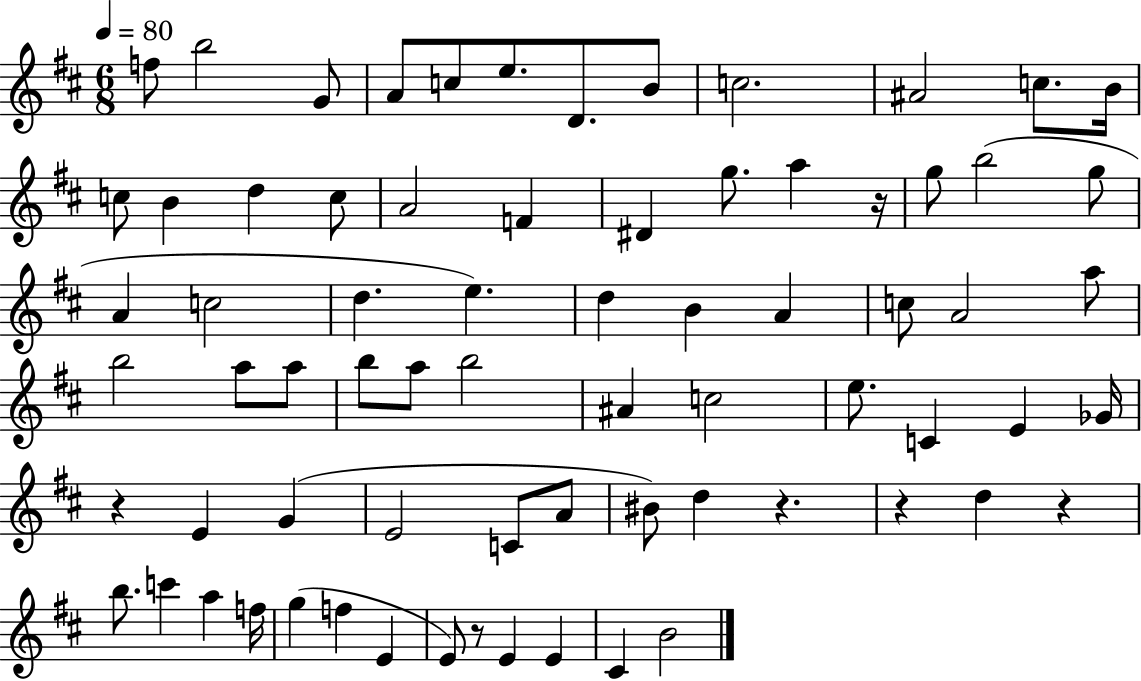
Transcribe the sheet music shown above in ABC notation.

X:1
T:
M:6/8
L:1/8
Q:1/4=80
K:D
=f b4 G | A =c e3/2 D3/2 B | =c6 | ^A4 =c3/2 B/2 |
=c B2 d2 =c | A4 =F2 | ^D2 g3/2 a2 z/2 | g (b4 g |
A2 =c4 | d3 e3) | d2 B2 A2 | =c A4 a |
b4 a a | b a b4 | ^A2 =c4 | e3/2 =C2 E2 _G/2 |
z2 E2 (G2 | E4 =C A | ^B) d2 z3 | z2 d2 z2 |
b3/2 =c'2 a2 =f/2 | (g2 =f2 E2 | E) z E2 E2 | C2 B4 |]